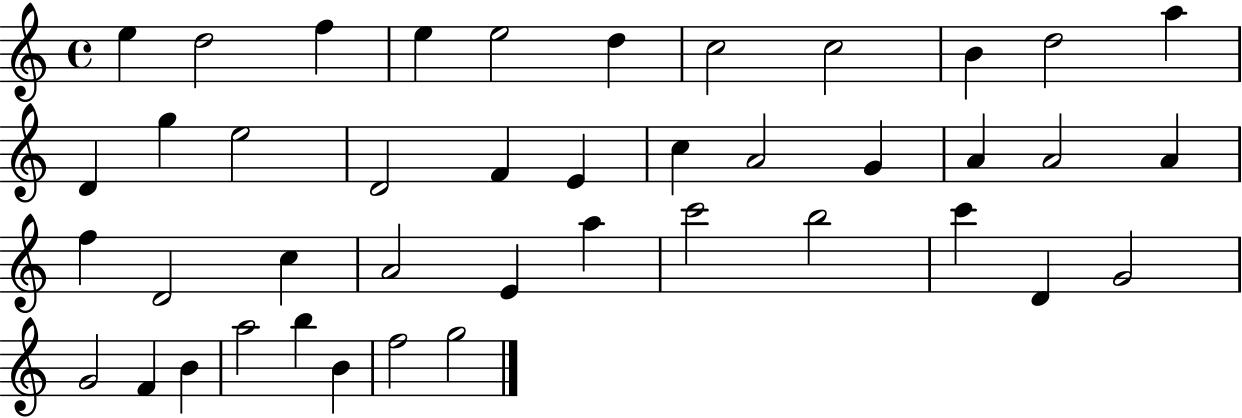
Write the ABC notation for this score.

X:1
T:
M:C
L:1/8
K:C
e2 d4 f2 | e2 e4 d2 | c4 c4 | B2 d4 a2 |
D2 g2 e4 | D4 F2 E2 | c2 A4 G2 | A2 A4 A2 |
f2 D4 c2 | A4 E2 a2 | c'4 b4 | c'2 D2 G4 |
G4 F2 B2 | a4 b2 B2 | f4 g4 |]